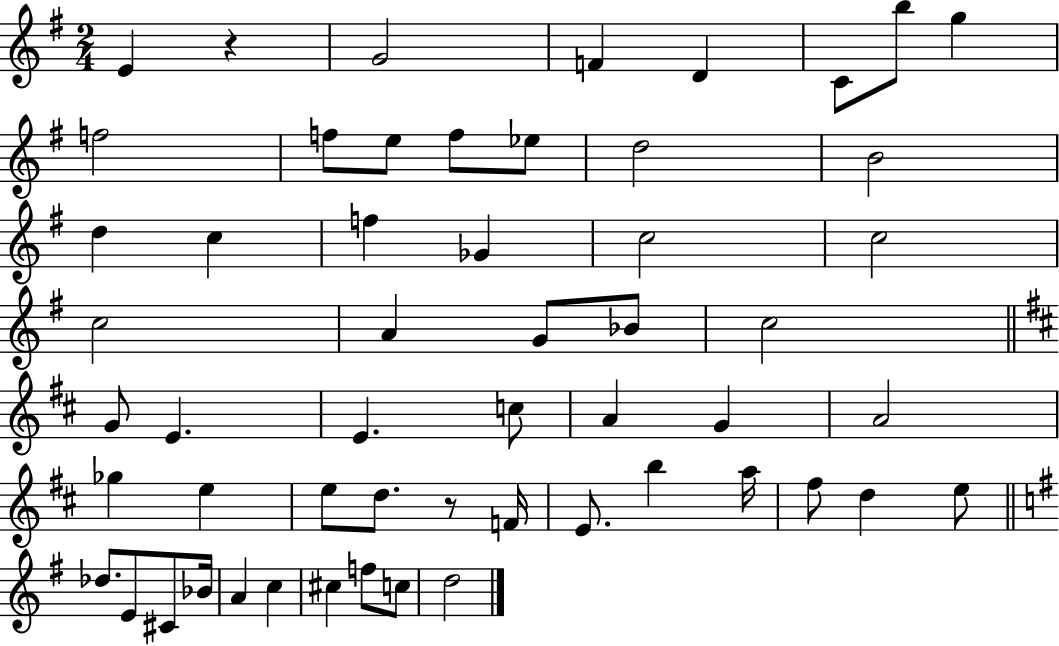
E4/q R/q G4/h F4/q D4/q C4/e B5/e G5/q F5/h F5/e E5/e F5/e Eb5/e D5/h B4/h D5/q C5/q F5/q Gb4/q C5/h C5/h C5/h A4/q G4/e Bb4/e C5/h G4/e E4/q. E4/q. C5/e A4/q G4/q A4/h Gb5/q E5/q E5/e D5/e. R/e F4/s E4/e. B5/q A5/s F#5/e D5/q E5/e Db5/e. E4/e C#4/e Bb4/s A4/q C5/q C#5/q F5/e C5/e D5/h